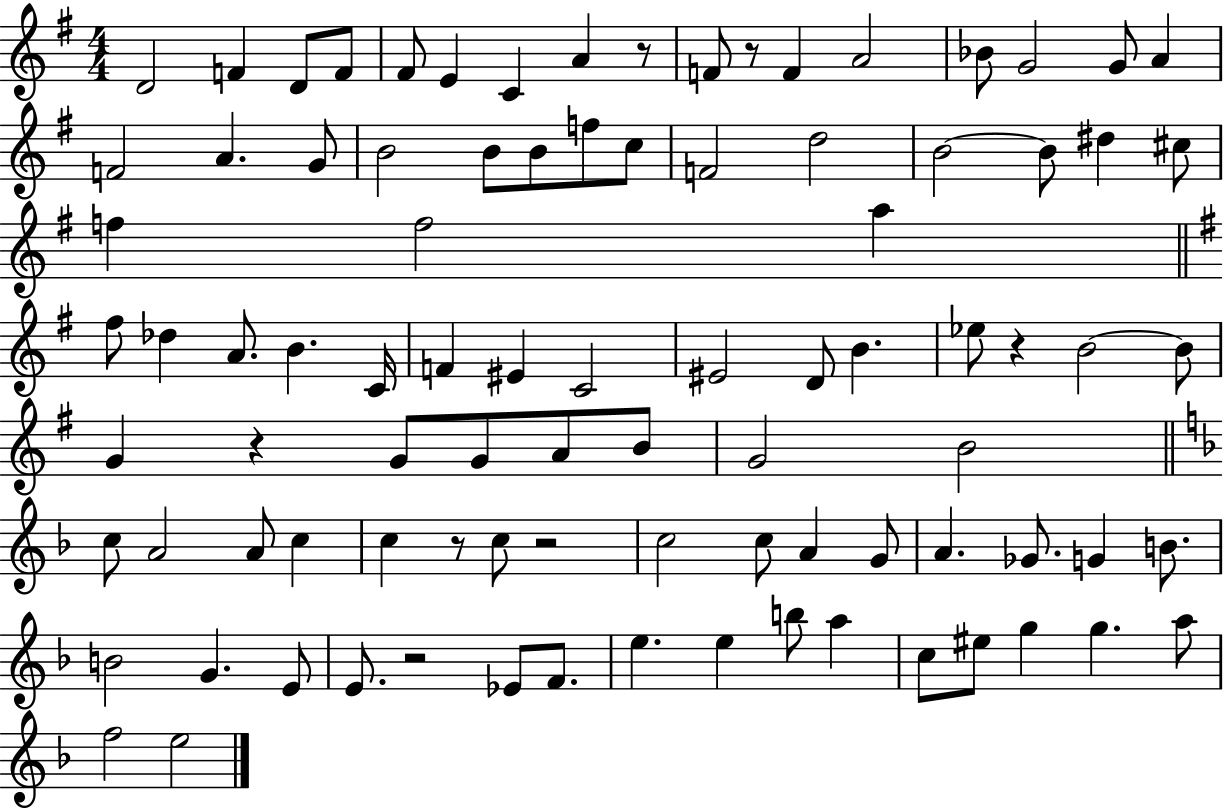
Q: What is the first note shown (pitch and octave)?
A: D4